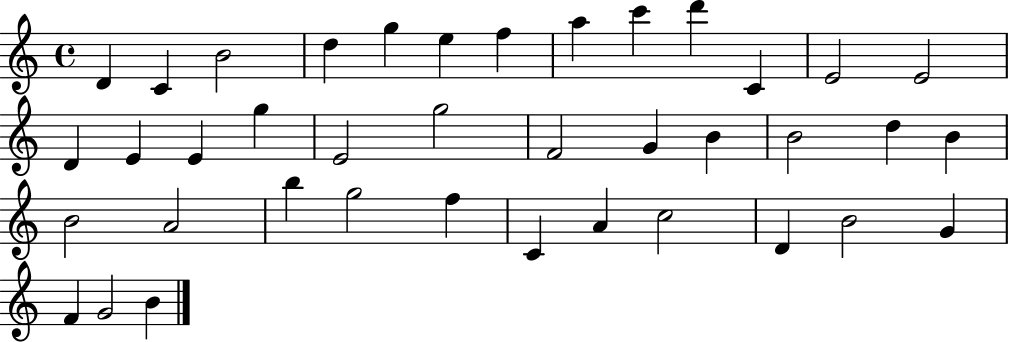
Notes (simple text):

D4/q C4/q B4/h D5/q G5/q E5/q F5/q A5/q C6/q D6/q C4/q E4/h E4/h D4/q E4/q E4/q G5/q E4/h G5/h F4/h G4/q B4/q B4/h D5/q B4/q B4/h A4/h B5/q G5/h F5/q C4/q A4/q C5/h D4/q B4/h G4/q F4/q G4/h B4/q